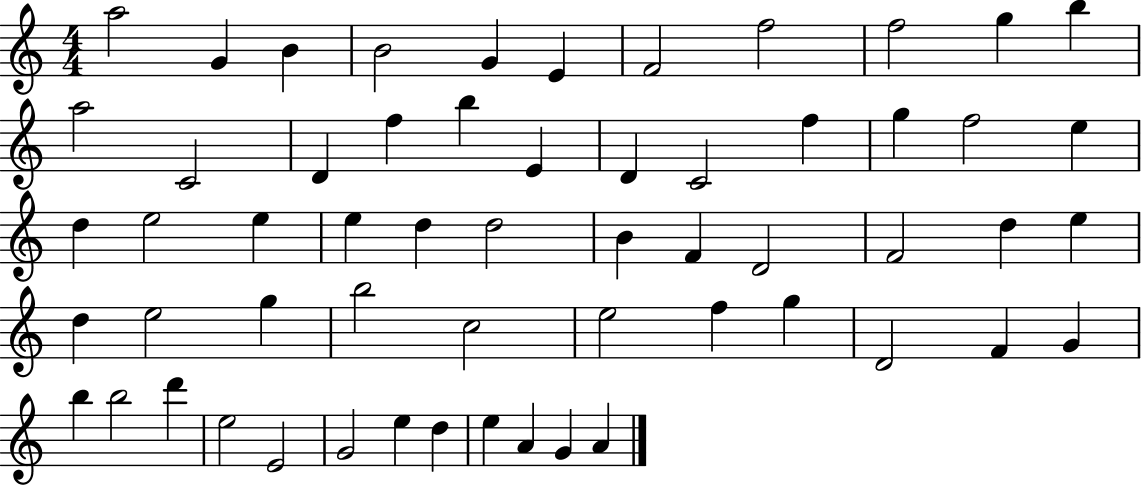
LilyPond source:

{
  \clef treble
  \numericTimeSignature
  \time 4/4
  \key c \major
  a''2 g'4 b'4 | b'2 g'4 e'4 | f'2 f''2 | f''2 g''4 b''4 | \break a''2 c'2 | d'4 f''4 b''4 e'4 | d'4 c'2 f''4 | g''4 f''2 e''4 | \break d''4 e''2 e''4 | e''4 d''4 d''2 | b'4 f'4 d'2 | f'2 d''4 e''4 | \break d''4 e''2 g''4 | b''2 c''2 | e''2 f''4 g''4 | d'2 f'4 g'4 | \break b''4 b''2 d'''4 | e''2 e'2 | g'2 e''4 d''4 | e''4 a'4 g'4 a'4 | \break \bar "|."
}